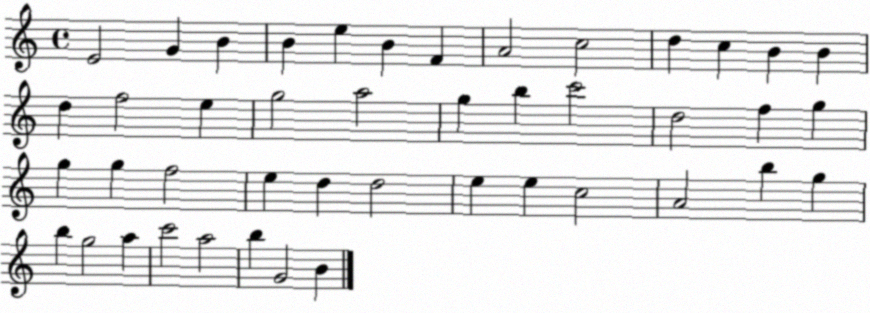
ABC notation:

X:1
T:
M:C
L:1/8
K:C
E4 G2 B2 | B2 e2 B2 F2 | A4 c4 | d2 c2 B2 B2 |
d2 f4 e2 | g4 a4 | g2 b2 c'4 | d4 f2 g2 |
g2 g2 f4 | e2 d2 d4 | e2 e2 c4 | A4 b2 g2 |
b2 g4 a2 | c'4 a4 | b2 G4 B2 |]